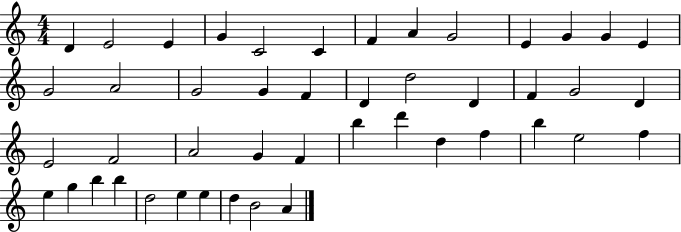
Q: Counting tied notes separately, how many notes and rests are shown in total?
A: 46